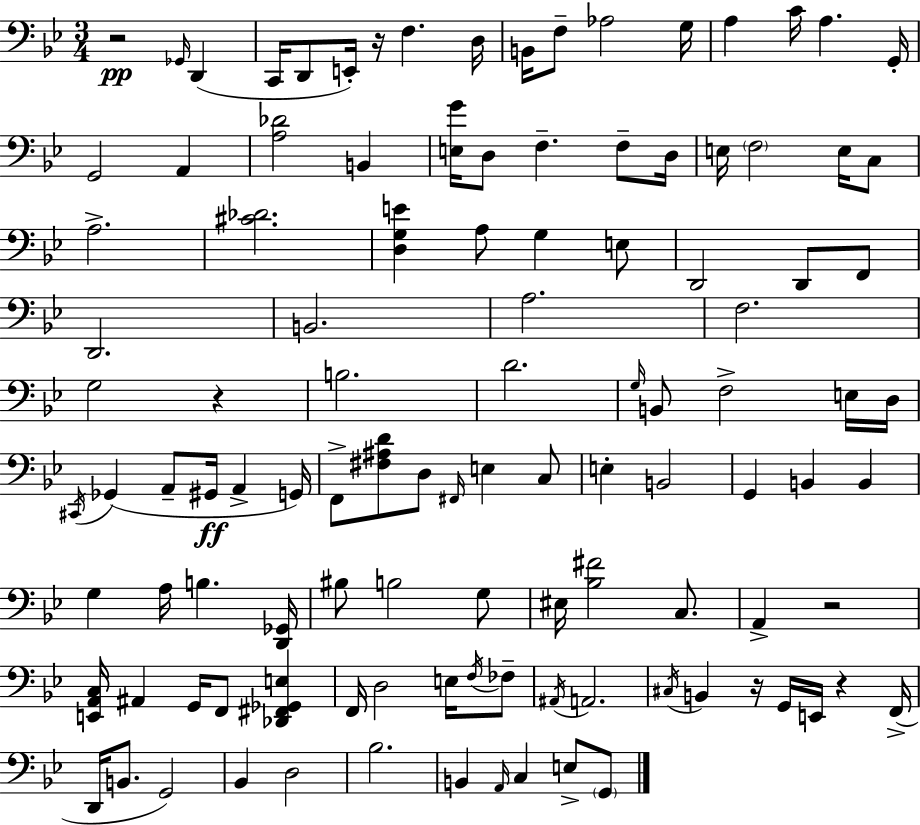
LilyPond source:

{
  \clef bass
  \numericTimeSignature
  \time 3/4
  \key bes \major
  r2\pp \grace { ges,16 }( d,4 | c,16 d,8 e,16-.) r16 f4. d16 | b,16 f8-- aes2 g16 | a4 c'16 a4. g,16-. | \break g,2 a,4 | <a des'>2 b,4 | <e g'>16 d8 f4.-- f8-- d16 | e16 \parenthesize f2 e16 c8 | \break a2.-> | <cis' des'>2. | <d g e'>4 a8 g4 e8 | d,2 d,8 f,8 | \break d,2. | b,2. | a2. | f2. | \break g2 r4 | b2. | d'2. | \grace { g16 } b,8 f2-> e16 d16 | \break \acciaccatura { cis,16 } ges,4( a,8-- gis,16\ff a,4-> g,16) | f,8-> <fis ais d'>8 d8 \grace { fis,16 } e4 c8 | e4-. b,2 | g,4 b,4 b,4 | \break g4 a16 b4. <d, ges,>16 | bis8 b2 g8 | eis16 <bes fis'>2 c8. | a,4-> r2 | \break <e, a, c>16 ais,4 g,16 f,8 <des, fis, ges, e>4 | f,16 d2 e16 \acciaccatura { f16 } fes8-- | \acciaccatura { ais,16 } a,2. | \acciaccatura { cis16 } b,4 r16 g,16 e,16 r4 f,16->( | \break d,16 b,8. g,2) | bes,4 d2 | bes2. | b,4 \grace { a,16 } c4 e8-> \parenthesize g,8 | \break \bar "|."
}